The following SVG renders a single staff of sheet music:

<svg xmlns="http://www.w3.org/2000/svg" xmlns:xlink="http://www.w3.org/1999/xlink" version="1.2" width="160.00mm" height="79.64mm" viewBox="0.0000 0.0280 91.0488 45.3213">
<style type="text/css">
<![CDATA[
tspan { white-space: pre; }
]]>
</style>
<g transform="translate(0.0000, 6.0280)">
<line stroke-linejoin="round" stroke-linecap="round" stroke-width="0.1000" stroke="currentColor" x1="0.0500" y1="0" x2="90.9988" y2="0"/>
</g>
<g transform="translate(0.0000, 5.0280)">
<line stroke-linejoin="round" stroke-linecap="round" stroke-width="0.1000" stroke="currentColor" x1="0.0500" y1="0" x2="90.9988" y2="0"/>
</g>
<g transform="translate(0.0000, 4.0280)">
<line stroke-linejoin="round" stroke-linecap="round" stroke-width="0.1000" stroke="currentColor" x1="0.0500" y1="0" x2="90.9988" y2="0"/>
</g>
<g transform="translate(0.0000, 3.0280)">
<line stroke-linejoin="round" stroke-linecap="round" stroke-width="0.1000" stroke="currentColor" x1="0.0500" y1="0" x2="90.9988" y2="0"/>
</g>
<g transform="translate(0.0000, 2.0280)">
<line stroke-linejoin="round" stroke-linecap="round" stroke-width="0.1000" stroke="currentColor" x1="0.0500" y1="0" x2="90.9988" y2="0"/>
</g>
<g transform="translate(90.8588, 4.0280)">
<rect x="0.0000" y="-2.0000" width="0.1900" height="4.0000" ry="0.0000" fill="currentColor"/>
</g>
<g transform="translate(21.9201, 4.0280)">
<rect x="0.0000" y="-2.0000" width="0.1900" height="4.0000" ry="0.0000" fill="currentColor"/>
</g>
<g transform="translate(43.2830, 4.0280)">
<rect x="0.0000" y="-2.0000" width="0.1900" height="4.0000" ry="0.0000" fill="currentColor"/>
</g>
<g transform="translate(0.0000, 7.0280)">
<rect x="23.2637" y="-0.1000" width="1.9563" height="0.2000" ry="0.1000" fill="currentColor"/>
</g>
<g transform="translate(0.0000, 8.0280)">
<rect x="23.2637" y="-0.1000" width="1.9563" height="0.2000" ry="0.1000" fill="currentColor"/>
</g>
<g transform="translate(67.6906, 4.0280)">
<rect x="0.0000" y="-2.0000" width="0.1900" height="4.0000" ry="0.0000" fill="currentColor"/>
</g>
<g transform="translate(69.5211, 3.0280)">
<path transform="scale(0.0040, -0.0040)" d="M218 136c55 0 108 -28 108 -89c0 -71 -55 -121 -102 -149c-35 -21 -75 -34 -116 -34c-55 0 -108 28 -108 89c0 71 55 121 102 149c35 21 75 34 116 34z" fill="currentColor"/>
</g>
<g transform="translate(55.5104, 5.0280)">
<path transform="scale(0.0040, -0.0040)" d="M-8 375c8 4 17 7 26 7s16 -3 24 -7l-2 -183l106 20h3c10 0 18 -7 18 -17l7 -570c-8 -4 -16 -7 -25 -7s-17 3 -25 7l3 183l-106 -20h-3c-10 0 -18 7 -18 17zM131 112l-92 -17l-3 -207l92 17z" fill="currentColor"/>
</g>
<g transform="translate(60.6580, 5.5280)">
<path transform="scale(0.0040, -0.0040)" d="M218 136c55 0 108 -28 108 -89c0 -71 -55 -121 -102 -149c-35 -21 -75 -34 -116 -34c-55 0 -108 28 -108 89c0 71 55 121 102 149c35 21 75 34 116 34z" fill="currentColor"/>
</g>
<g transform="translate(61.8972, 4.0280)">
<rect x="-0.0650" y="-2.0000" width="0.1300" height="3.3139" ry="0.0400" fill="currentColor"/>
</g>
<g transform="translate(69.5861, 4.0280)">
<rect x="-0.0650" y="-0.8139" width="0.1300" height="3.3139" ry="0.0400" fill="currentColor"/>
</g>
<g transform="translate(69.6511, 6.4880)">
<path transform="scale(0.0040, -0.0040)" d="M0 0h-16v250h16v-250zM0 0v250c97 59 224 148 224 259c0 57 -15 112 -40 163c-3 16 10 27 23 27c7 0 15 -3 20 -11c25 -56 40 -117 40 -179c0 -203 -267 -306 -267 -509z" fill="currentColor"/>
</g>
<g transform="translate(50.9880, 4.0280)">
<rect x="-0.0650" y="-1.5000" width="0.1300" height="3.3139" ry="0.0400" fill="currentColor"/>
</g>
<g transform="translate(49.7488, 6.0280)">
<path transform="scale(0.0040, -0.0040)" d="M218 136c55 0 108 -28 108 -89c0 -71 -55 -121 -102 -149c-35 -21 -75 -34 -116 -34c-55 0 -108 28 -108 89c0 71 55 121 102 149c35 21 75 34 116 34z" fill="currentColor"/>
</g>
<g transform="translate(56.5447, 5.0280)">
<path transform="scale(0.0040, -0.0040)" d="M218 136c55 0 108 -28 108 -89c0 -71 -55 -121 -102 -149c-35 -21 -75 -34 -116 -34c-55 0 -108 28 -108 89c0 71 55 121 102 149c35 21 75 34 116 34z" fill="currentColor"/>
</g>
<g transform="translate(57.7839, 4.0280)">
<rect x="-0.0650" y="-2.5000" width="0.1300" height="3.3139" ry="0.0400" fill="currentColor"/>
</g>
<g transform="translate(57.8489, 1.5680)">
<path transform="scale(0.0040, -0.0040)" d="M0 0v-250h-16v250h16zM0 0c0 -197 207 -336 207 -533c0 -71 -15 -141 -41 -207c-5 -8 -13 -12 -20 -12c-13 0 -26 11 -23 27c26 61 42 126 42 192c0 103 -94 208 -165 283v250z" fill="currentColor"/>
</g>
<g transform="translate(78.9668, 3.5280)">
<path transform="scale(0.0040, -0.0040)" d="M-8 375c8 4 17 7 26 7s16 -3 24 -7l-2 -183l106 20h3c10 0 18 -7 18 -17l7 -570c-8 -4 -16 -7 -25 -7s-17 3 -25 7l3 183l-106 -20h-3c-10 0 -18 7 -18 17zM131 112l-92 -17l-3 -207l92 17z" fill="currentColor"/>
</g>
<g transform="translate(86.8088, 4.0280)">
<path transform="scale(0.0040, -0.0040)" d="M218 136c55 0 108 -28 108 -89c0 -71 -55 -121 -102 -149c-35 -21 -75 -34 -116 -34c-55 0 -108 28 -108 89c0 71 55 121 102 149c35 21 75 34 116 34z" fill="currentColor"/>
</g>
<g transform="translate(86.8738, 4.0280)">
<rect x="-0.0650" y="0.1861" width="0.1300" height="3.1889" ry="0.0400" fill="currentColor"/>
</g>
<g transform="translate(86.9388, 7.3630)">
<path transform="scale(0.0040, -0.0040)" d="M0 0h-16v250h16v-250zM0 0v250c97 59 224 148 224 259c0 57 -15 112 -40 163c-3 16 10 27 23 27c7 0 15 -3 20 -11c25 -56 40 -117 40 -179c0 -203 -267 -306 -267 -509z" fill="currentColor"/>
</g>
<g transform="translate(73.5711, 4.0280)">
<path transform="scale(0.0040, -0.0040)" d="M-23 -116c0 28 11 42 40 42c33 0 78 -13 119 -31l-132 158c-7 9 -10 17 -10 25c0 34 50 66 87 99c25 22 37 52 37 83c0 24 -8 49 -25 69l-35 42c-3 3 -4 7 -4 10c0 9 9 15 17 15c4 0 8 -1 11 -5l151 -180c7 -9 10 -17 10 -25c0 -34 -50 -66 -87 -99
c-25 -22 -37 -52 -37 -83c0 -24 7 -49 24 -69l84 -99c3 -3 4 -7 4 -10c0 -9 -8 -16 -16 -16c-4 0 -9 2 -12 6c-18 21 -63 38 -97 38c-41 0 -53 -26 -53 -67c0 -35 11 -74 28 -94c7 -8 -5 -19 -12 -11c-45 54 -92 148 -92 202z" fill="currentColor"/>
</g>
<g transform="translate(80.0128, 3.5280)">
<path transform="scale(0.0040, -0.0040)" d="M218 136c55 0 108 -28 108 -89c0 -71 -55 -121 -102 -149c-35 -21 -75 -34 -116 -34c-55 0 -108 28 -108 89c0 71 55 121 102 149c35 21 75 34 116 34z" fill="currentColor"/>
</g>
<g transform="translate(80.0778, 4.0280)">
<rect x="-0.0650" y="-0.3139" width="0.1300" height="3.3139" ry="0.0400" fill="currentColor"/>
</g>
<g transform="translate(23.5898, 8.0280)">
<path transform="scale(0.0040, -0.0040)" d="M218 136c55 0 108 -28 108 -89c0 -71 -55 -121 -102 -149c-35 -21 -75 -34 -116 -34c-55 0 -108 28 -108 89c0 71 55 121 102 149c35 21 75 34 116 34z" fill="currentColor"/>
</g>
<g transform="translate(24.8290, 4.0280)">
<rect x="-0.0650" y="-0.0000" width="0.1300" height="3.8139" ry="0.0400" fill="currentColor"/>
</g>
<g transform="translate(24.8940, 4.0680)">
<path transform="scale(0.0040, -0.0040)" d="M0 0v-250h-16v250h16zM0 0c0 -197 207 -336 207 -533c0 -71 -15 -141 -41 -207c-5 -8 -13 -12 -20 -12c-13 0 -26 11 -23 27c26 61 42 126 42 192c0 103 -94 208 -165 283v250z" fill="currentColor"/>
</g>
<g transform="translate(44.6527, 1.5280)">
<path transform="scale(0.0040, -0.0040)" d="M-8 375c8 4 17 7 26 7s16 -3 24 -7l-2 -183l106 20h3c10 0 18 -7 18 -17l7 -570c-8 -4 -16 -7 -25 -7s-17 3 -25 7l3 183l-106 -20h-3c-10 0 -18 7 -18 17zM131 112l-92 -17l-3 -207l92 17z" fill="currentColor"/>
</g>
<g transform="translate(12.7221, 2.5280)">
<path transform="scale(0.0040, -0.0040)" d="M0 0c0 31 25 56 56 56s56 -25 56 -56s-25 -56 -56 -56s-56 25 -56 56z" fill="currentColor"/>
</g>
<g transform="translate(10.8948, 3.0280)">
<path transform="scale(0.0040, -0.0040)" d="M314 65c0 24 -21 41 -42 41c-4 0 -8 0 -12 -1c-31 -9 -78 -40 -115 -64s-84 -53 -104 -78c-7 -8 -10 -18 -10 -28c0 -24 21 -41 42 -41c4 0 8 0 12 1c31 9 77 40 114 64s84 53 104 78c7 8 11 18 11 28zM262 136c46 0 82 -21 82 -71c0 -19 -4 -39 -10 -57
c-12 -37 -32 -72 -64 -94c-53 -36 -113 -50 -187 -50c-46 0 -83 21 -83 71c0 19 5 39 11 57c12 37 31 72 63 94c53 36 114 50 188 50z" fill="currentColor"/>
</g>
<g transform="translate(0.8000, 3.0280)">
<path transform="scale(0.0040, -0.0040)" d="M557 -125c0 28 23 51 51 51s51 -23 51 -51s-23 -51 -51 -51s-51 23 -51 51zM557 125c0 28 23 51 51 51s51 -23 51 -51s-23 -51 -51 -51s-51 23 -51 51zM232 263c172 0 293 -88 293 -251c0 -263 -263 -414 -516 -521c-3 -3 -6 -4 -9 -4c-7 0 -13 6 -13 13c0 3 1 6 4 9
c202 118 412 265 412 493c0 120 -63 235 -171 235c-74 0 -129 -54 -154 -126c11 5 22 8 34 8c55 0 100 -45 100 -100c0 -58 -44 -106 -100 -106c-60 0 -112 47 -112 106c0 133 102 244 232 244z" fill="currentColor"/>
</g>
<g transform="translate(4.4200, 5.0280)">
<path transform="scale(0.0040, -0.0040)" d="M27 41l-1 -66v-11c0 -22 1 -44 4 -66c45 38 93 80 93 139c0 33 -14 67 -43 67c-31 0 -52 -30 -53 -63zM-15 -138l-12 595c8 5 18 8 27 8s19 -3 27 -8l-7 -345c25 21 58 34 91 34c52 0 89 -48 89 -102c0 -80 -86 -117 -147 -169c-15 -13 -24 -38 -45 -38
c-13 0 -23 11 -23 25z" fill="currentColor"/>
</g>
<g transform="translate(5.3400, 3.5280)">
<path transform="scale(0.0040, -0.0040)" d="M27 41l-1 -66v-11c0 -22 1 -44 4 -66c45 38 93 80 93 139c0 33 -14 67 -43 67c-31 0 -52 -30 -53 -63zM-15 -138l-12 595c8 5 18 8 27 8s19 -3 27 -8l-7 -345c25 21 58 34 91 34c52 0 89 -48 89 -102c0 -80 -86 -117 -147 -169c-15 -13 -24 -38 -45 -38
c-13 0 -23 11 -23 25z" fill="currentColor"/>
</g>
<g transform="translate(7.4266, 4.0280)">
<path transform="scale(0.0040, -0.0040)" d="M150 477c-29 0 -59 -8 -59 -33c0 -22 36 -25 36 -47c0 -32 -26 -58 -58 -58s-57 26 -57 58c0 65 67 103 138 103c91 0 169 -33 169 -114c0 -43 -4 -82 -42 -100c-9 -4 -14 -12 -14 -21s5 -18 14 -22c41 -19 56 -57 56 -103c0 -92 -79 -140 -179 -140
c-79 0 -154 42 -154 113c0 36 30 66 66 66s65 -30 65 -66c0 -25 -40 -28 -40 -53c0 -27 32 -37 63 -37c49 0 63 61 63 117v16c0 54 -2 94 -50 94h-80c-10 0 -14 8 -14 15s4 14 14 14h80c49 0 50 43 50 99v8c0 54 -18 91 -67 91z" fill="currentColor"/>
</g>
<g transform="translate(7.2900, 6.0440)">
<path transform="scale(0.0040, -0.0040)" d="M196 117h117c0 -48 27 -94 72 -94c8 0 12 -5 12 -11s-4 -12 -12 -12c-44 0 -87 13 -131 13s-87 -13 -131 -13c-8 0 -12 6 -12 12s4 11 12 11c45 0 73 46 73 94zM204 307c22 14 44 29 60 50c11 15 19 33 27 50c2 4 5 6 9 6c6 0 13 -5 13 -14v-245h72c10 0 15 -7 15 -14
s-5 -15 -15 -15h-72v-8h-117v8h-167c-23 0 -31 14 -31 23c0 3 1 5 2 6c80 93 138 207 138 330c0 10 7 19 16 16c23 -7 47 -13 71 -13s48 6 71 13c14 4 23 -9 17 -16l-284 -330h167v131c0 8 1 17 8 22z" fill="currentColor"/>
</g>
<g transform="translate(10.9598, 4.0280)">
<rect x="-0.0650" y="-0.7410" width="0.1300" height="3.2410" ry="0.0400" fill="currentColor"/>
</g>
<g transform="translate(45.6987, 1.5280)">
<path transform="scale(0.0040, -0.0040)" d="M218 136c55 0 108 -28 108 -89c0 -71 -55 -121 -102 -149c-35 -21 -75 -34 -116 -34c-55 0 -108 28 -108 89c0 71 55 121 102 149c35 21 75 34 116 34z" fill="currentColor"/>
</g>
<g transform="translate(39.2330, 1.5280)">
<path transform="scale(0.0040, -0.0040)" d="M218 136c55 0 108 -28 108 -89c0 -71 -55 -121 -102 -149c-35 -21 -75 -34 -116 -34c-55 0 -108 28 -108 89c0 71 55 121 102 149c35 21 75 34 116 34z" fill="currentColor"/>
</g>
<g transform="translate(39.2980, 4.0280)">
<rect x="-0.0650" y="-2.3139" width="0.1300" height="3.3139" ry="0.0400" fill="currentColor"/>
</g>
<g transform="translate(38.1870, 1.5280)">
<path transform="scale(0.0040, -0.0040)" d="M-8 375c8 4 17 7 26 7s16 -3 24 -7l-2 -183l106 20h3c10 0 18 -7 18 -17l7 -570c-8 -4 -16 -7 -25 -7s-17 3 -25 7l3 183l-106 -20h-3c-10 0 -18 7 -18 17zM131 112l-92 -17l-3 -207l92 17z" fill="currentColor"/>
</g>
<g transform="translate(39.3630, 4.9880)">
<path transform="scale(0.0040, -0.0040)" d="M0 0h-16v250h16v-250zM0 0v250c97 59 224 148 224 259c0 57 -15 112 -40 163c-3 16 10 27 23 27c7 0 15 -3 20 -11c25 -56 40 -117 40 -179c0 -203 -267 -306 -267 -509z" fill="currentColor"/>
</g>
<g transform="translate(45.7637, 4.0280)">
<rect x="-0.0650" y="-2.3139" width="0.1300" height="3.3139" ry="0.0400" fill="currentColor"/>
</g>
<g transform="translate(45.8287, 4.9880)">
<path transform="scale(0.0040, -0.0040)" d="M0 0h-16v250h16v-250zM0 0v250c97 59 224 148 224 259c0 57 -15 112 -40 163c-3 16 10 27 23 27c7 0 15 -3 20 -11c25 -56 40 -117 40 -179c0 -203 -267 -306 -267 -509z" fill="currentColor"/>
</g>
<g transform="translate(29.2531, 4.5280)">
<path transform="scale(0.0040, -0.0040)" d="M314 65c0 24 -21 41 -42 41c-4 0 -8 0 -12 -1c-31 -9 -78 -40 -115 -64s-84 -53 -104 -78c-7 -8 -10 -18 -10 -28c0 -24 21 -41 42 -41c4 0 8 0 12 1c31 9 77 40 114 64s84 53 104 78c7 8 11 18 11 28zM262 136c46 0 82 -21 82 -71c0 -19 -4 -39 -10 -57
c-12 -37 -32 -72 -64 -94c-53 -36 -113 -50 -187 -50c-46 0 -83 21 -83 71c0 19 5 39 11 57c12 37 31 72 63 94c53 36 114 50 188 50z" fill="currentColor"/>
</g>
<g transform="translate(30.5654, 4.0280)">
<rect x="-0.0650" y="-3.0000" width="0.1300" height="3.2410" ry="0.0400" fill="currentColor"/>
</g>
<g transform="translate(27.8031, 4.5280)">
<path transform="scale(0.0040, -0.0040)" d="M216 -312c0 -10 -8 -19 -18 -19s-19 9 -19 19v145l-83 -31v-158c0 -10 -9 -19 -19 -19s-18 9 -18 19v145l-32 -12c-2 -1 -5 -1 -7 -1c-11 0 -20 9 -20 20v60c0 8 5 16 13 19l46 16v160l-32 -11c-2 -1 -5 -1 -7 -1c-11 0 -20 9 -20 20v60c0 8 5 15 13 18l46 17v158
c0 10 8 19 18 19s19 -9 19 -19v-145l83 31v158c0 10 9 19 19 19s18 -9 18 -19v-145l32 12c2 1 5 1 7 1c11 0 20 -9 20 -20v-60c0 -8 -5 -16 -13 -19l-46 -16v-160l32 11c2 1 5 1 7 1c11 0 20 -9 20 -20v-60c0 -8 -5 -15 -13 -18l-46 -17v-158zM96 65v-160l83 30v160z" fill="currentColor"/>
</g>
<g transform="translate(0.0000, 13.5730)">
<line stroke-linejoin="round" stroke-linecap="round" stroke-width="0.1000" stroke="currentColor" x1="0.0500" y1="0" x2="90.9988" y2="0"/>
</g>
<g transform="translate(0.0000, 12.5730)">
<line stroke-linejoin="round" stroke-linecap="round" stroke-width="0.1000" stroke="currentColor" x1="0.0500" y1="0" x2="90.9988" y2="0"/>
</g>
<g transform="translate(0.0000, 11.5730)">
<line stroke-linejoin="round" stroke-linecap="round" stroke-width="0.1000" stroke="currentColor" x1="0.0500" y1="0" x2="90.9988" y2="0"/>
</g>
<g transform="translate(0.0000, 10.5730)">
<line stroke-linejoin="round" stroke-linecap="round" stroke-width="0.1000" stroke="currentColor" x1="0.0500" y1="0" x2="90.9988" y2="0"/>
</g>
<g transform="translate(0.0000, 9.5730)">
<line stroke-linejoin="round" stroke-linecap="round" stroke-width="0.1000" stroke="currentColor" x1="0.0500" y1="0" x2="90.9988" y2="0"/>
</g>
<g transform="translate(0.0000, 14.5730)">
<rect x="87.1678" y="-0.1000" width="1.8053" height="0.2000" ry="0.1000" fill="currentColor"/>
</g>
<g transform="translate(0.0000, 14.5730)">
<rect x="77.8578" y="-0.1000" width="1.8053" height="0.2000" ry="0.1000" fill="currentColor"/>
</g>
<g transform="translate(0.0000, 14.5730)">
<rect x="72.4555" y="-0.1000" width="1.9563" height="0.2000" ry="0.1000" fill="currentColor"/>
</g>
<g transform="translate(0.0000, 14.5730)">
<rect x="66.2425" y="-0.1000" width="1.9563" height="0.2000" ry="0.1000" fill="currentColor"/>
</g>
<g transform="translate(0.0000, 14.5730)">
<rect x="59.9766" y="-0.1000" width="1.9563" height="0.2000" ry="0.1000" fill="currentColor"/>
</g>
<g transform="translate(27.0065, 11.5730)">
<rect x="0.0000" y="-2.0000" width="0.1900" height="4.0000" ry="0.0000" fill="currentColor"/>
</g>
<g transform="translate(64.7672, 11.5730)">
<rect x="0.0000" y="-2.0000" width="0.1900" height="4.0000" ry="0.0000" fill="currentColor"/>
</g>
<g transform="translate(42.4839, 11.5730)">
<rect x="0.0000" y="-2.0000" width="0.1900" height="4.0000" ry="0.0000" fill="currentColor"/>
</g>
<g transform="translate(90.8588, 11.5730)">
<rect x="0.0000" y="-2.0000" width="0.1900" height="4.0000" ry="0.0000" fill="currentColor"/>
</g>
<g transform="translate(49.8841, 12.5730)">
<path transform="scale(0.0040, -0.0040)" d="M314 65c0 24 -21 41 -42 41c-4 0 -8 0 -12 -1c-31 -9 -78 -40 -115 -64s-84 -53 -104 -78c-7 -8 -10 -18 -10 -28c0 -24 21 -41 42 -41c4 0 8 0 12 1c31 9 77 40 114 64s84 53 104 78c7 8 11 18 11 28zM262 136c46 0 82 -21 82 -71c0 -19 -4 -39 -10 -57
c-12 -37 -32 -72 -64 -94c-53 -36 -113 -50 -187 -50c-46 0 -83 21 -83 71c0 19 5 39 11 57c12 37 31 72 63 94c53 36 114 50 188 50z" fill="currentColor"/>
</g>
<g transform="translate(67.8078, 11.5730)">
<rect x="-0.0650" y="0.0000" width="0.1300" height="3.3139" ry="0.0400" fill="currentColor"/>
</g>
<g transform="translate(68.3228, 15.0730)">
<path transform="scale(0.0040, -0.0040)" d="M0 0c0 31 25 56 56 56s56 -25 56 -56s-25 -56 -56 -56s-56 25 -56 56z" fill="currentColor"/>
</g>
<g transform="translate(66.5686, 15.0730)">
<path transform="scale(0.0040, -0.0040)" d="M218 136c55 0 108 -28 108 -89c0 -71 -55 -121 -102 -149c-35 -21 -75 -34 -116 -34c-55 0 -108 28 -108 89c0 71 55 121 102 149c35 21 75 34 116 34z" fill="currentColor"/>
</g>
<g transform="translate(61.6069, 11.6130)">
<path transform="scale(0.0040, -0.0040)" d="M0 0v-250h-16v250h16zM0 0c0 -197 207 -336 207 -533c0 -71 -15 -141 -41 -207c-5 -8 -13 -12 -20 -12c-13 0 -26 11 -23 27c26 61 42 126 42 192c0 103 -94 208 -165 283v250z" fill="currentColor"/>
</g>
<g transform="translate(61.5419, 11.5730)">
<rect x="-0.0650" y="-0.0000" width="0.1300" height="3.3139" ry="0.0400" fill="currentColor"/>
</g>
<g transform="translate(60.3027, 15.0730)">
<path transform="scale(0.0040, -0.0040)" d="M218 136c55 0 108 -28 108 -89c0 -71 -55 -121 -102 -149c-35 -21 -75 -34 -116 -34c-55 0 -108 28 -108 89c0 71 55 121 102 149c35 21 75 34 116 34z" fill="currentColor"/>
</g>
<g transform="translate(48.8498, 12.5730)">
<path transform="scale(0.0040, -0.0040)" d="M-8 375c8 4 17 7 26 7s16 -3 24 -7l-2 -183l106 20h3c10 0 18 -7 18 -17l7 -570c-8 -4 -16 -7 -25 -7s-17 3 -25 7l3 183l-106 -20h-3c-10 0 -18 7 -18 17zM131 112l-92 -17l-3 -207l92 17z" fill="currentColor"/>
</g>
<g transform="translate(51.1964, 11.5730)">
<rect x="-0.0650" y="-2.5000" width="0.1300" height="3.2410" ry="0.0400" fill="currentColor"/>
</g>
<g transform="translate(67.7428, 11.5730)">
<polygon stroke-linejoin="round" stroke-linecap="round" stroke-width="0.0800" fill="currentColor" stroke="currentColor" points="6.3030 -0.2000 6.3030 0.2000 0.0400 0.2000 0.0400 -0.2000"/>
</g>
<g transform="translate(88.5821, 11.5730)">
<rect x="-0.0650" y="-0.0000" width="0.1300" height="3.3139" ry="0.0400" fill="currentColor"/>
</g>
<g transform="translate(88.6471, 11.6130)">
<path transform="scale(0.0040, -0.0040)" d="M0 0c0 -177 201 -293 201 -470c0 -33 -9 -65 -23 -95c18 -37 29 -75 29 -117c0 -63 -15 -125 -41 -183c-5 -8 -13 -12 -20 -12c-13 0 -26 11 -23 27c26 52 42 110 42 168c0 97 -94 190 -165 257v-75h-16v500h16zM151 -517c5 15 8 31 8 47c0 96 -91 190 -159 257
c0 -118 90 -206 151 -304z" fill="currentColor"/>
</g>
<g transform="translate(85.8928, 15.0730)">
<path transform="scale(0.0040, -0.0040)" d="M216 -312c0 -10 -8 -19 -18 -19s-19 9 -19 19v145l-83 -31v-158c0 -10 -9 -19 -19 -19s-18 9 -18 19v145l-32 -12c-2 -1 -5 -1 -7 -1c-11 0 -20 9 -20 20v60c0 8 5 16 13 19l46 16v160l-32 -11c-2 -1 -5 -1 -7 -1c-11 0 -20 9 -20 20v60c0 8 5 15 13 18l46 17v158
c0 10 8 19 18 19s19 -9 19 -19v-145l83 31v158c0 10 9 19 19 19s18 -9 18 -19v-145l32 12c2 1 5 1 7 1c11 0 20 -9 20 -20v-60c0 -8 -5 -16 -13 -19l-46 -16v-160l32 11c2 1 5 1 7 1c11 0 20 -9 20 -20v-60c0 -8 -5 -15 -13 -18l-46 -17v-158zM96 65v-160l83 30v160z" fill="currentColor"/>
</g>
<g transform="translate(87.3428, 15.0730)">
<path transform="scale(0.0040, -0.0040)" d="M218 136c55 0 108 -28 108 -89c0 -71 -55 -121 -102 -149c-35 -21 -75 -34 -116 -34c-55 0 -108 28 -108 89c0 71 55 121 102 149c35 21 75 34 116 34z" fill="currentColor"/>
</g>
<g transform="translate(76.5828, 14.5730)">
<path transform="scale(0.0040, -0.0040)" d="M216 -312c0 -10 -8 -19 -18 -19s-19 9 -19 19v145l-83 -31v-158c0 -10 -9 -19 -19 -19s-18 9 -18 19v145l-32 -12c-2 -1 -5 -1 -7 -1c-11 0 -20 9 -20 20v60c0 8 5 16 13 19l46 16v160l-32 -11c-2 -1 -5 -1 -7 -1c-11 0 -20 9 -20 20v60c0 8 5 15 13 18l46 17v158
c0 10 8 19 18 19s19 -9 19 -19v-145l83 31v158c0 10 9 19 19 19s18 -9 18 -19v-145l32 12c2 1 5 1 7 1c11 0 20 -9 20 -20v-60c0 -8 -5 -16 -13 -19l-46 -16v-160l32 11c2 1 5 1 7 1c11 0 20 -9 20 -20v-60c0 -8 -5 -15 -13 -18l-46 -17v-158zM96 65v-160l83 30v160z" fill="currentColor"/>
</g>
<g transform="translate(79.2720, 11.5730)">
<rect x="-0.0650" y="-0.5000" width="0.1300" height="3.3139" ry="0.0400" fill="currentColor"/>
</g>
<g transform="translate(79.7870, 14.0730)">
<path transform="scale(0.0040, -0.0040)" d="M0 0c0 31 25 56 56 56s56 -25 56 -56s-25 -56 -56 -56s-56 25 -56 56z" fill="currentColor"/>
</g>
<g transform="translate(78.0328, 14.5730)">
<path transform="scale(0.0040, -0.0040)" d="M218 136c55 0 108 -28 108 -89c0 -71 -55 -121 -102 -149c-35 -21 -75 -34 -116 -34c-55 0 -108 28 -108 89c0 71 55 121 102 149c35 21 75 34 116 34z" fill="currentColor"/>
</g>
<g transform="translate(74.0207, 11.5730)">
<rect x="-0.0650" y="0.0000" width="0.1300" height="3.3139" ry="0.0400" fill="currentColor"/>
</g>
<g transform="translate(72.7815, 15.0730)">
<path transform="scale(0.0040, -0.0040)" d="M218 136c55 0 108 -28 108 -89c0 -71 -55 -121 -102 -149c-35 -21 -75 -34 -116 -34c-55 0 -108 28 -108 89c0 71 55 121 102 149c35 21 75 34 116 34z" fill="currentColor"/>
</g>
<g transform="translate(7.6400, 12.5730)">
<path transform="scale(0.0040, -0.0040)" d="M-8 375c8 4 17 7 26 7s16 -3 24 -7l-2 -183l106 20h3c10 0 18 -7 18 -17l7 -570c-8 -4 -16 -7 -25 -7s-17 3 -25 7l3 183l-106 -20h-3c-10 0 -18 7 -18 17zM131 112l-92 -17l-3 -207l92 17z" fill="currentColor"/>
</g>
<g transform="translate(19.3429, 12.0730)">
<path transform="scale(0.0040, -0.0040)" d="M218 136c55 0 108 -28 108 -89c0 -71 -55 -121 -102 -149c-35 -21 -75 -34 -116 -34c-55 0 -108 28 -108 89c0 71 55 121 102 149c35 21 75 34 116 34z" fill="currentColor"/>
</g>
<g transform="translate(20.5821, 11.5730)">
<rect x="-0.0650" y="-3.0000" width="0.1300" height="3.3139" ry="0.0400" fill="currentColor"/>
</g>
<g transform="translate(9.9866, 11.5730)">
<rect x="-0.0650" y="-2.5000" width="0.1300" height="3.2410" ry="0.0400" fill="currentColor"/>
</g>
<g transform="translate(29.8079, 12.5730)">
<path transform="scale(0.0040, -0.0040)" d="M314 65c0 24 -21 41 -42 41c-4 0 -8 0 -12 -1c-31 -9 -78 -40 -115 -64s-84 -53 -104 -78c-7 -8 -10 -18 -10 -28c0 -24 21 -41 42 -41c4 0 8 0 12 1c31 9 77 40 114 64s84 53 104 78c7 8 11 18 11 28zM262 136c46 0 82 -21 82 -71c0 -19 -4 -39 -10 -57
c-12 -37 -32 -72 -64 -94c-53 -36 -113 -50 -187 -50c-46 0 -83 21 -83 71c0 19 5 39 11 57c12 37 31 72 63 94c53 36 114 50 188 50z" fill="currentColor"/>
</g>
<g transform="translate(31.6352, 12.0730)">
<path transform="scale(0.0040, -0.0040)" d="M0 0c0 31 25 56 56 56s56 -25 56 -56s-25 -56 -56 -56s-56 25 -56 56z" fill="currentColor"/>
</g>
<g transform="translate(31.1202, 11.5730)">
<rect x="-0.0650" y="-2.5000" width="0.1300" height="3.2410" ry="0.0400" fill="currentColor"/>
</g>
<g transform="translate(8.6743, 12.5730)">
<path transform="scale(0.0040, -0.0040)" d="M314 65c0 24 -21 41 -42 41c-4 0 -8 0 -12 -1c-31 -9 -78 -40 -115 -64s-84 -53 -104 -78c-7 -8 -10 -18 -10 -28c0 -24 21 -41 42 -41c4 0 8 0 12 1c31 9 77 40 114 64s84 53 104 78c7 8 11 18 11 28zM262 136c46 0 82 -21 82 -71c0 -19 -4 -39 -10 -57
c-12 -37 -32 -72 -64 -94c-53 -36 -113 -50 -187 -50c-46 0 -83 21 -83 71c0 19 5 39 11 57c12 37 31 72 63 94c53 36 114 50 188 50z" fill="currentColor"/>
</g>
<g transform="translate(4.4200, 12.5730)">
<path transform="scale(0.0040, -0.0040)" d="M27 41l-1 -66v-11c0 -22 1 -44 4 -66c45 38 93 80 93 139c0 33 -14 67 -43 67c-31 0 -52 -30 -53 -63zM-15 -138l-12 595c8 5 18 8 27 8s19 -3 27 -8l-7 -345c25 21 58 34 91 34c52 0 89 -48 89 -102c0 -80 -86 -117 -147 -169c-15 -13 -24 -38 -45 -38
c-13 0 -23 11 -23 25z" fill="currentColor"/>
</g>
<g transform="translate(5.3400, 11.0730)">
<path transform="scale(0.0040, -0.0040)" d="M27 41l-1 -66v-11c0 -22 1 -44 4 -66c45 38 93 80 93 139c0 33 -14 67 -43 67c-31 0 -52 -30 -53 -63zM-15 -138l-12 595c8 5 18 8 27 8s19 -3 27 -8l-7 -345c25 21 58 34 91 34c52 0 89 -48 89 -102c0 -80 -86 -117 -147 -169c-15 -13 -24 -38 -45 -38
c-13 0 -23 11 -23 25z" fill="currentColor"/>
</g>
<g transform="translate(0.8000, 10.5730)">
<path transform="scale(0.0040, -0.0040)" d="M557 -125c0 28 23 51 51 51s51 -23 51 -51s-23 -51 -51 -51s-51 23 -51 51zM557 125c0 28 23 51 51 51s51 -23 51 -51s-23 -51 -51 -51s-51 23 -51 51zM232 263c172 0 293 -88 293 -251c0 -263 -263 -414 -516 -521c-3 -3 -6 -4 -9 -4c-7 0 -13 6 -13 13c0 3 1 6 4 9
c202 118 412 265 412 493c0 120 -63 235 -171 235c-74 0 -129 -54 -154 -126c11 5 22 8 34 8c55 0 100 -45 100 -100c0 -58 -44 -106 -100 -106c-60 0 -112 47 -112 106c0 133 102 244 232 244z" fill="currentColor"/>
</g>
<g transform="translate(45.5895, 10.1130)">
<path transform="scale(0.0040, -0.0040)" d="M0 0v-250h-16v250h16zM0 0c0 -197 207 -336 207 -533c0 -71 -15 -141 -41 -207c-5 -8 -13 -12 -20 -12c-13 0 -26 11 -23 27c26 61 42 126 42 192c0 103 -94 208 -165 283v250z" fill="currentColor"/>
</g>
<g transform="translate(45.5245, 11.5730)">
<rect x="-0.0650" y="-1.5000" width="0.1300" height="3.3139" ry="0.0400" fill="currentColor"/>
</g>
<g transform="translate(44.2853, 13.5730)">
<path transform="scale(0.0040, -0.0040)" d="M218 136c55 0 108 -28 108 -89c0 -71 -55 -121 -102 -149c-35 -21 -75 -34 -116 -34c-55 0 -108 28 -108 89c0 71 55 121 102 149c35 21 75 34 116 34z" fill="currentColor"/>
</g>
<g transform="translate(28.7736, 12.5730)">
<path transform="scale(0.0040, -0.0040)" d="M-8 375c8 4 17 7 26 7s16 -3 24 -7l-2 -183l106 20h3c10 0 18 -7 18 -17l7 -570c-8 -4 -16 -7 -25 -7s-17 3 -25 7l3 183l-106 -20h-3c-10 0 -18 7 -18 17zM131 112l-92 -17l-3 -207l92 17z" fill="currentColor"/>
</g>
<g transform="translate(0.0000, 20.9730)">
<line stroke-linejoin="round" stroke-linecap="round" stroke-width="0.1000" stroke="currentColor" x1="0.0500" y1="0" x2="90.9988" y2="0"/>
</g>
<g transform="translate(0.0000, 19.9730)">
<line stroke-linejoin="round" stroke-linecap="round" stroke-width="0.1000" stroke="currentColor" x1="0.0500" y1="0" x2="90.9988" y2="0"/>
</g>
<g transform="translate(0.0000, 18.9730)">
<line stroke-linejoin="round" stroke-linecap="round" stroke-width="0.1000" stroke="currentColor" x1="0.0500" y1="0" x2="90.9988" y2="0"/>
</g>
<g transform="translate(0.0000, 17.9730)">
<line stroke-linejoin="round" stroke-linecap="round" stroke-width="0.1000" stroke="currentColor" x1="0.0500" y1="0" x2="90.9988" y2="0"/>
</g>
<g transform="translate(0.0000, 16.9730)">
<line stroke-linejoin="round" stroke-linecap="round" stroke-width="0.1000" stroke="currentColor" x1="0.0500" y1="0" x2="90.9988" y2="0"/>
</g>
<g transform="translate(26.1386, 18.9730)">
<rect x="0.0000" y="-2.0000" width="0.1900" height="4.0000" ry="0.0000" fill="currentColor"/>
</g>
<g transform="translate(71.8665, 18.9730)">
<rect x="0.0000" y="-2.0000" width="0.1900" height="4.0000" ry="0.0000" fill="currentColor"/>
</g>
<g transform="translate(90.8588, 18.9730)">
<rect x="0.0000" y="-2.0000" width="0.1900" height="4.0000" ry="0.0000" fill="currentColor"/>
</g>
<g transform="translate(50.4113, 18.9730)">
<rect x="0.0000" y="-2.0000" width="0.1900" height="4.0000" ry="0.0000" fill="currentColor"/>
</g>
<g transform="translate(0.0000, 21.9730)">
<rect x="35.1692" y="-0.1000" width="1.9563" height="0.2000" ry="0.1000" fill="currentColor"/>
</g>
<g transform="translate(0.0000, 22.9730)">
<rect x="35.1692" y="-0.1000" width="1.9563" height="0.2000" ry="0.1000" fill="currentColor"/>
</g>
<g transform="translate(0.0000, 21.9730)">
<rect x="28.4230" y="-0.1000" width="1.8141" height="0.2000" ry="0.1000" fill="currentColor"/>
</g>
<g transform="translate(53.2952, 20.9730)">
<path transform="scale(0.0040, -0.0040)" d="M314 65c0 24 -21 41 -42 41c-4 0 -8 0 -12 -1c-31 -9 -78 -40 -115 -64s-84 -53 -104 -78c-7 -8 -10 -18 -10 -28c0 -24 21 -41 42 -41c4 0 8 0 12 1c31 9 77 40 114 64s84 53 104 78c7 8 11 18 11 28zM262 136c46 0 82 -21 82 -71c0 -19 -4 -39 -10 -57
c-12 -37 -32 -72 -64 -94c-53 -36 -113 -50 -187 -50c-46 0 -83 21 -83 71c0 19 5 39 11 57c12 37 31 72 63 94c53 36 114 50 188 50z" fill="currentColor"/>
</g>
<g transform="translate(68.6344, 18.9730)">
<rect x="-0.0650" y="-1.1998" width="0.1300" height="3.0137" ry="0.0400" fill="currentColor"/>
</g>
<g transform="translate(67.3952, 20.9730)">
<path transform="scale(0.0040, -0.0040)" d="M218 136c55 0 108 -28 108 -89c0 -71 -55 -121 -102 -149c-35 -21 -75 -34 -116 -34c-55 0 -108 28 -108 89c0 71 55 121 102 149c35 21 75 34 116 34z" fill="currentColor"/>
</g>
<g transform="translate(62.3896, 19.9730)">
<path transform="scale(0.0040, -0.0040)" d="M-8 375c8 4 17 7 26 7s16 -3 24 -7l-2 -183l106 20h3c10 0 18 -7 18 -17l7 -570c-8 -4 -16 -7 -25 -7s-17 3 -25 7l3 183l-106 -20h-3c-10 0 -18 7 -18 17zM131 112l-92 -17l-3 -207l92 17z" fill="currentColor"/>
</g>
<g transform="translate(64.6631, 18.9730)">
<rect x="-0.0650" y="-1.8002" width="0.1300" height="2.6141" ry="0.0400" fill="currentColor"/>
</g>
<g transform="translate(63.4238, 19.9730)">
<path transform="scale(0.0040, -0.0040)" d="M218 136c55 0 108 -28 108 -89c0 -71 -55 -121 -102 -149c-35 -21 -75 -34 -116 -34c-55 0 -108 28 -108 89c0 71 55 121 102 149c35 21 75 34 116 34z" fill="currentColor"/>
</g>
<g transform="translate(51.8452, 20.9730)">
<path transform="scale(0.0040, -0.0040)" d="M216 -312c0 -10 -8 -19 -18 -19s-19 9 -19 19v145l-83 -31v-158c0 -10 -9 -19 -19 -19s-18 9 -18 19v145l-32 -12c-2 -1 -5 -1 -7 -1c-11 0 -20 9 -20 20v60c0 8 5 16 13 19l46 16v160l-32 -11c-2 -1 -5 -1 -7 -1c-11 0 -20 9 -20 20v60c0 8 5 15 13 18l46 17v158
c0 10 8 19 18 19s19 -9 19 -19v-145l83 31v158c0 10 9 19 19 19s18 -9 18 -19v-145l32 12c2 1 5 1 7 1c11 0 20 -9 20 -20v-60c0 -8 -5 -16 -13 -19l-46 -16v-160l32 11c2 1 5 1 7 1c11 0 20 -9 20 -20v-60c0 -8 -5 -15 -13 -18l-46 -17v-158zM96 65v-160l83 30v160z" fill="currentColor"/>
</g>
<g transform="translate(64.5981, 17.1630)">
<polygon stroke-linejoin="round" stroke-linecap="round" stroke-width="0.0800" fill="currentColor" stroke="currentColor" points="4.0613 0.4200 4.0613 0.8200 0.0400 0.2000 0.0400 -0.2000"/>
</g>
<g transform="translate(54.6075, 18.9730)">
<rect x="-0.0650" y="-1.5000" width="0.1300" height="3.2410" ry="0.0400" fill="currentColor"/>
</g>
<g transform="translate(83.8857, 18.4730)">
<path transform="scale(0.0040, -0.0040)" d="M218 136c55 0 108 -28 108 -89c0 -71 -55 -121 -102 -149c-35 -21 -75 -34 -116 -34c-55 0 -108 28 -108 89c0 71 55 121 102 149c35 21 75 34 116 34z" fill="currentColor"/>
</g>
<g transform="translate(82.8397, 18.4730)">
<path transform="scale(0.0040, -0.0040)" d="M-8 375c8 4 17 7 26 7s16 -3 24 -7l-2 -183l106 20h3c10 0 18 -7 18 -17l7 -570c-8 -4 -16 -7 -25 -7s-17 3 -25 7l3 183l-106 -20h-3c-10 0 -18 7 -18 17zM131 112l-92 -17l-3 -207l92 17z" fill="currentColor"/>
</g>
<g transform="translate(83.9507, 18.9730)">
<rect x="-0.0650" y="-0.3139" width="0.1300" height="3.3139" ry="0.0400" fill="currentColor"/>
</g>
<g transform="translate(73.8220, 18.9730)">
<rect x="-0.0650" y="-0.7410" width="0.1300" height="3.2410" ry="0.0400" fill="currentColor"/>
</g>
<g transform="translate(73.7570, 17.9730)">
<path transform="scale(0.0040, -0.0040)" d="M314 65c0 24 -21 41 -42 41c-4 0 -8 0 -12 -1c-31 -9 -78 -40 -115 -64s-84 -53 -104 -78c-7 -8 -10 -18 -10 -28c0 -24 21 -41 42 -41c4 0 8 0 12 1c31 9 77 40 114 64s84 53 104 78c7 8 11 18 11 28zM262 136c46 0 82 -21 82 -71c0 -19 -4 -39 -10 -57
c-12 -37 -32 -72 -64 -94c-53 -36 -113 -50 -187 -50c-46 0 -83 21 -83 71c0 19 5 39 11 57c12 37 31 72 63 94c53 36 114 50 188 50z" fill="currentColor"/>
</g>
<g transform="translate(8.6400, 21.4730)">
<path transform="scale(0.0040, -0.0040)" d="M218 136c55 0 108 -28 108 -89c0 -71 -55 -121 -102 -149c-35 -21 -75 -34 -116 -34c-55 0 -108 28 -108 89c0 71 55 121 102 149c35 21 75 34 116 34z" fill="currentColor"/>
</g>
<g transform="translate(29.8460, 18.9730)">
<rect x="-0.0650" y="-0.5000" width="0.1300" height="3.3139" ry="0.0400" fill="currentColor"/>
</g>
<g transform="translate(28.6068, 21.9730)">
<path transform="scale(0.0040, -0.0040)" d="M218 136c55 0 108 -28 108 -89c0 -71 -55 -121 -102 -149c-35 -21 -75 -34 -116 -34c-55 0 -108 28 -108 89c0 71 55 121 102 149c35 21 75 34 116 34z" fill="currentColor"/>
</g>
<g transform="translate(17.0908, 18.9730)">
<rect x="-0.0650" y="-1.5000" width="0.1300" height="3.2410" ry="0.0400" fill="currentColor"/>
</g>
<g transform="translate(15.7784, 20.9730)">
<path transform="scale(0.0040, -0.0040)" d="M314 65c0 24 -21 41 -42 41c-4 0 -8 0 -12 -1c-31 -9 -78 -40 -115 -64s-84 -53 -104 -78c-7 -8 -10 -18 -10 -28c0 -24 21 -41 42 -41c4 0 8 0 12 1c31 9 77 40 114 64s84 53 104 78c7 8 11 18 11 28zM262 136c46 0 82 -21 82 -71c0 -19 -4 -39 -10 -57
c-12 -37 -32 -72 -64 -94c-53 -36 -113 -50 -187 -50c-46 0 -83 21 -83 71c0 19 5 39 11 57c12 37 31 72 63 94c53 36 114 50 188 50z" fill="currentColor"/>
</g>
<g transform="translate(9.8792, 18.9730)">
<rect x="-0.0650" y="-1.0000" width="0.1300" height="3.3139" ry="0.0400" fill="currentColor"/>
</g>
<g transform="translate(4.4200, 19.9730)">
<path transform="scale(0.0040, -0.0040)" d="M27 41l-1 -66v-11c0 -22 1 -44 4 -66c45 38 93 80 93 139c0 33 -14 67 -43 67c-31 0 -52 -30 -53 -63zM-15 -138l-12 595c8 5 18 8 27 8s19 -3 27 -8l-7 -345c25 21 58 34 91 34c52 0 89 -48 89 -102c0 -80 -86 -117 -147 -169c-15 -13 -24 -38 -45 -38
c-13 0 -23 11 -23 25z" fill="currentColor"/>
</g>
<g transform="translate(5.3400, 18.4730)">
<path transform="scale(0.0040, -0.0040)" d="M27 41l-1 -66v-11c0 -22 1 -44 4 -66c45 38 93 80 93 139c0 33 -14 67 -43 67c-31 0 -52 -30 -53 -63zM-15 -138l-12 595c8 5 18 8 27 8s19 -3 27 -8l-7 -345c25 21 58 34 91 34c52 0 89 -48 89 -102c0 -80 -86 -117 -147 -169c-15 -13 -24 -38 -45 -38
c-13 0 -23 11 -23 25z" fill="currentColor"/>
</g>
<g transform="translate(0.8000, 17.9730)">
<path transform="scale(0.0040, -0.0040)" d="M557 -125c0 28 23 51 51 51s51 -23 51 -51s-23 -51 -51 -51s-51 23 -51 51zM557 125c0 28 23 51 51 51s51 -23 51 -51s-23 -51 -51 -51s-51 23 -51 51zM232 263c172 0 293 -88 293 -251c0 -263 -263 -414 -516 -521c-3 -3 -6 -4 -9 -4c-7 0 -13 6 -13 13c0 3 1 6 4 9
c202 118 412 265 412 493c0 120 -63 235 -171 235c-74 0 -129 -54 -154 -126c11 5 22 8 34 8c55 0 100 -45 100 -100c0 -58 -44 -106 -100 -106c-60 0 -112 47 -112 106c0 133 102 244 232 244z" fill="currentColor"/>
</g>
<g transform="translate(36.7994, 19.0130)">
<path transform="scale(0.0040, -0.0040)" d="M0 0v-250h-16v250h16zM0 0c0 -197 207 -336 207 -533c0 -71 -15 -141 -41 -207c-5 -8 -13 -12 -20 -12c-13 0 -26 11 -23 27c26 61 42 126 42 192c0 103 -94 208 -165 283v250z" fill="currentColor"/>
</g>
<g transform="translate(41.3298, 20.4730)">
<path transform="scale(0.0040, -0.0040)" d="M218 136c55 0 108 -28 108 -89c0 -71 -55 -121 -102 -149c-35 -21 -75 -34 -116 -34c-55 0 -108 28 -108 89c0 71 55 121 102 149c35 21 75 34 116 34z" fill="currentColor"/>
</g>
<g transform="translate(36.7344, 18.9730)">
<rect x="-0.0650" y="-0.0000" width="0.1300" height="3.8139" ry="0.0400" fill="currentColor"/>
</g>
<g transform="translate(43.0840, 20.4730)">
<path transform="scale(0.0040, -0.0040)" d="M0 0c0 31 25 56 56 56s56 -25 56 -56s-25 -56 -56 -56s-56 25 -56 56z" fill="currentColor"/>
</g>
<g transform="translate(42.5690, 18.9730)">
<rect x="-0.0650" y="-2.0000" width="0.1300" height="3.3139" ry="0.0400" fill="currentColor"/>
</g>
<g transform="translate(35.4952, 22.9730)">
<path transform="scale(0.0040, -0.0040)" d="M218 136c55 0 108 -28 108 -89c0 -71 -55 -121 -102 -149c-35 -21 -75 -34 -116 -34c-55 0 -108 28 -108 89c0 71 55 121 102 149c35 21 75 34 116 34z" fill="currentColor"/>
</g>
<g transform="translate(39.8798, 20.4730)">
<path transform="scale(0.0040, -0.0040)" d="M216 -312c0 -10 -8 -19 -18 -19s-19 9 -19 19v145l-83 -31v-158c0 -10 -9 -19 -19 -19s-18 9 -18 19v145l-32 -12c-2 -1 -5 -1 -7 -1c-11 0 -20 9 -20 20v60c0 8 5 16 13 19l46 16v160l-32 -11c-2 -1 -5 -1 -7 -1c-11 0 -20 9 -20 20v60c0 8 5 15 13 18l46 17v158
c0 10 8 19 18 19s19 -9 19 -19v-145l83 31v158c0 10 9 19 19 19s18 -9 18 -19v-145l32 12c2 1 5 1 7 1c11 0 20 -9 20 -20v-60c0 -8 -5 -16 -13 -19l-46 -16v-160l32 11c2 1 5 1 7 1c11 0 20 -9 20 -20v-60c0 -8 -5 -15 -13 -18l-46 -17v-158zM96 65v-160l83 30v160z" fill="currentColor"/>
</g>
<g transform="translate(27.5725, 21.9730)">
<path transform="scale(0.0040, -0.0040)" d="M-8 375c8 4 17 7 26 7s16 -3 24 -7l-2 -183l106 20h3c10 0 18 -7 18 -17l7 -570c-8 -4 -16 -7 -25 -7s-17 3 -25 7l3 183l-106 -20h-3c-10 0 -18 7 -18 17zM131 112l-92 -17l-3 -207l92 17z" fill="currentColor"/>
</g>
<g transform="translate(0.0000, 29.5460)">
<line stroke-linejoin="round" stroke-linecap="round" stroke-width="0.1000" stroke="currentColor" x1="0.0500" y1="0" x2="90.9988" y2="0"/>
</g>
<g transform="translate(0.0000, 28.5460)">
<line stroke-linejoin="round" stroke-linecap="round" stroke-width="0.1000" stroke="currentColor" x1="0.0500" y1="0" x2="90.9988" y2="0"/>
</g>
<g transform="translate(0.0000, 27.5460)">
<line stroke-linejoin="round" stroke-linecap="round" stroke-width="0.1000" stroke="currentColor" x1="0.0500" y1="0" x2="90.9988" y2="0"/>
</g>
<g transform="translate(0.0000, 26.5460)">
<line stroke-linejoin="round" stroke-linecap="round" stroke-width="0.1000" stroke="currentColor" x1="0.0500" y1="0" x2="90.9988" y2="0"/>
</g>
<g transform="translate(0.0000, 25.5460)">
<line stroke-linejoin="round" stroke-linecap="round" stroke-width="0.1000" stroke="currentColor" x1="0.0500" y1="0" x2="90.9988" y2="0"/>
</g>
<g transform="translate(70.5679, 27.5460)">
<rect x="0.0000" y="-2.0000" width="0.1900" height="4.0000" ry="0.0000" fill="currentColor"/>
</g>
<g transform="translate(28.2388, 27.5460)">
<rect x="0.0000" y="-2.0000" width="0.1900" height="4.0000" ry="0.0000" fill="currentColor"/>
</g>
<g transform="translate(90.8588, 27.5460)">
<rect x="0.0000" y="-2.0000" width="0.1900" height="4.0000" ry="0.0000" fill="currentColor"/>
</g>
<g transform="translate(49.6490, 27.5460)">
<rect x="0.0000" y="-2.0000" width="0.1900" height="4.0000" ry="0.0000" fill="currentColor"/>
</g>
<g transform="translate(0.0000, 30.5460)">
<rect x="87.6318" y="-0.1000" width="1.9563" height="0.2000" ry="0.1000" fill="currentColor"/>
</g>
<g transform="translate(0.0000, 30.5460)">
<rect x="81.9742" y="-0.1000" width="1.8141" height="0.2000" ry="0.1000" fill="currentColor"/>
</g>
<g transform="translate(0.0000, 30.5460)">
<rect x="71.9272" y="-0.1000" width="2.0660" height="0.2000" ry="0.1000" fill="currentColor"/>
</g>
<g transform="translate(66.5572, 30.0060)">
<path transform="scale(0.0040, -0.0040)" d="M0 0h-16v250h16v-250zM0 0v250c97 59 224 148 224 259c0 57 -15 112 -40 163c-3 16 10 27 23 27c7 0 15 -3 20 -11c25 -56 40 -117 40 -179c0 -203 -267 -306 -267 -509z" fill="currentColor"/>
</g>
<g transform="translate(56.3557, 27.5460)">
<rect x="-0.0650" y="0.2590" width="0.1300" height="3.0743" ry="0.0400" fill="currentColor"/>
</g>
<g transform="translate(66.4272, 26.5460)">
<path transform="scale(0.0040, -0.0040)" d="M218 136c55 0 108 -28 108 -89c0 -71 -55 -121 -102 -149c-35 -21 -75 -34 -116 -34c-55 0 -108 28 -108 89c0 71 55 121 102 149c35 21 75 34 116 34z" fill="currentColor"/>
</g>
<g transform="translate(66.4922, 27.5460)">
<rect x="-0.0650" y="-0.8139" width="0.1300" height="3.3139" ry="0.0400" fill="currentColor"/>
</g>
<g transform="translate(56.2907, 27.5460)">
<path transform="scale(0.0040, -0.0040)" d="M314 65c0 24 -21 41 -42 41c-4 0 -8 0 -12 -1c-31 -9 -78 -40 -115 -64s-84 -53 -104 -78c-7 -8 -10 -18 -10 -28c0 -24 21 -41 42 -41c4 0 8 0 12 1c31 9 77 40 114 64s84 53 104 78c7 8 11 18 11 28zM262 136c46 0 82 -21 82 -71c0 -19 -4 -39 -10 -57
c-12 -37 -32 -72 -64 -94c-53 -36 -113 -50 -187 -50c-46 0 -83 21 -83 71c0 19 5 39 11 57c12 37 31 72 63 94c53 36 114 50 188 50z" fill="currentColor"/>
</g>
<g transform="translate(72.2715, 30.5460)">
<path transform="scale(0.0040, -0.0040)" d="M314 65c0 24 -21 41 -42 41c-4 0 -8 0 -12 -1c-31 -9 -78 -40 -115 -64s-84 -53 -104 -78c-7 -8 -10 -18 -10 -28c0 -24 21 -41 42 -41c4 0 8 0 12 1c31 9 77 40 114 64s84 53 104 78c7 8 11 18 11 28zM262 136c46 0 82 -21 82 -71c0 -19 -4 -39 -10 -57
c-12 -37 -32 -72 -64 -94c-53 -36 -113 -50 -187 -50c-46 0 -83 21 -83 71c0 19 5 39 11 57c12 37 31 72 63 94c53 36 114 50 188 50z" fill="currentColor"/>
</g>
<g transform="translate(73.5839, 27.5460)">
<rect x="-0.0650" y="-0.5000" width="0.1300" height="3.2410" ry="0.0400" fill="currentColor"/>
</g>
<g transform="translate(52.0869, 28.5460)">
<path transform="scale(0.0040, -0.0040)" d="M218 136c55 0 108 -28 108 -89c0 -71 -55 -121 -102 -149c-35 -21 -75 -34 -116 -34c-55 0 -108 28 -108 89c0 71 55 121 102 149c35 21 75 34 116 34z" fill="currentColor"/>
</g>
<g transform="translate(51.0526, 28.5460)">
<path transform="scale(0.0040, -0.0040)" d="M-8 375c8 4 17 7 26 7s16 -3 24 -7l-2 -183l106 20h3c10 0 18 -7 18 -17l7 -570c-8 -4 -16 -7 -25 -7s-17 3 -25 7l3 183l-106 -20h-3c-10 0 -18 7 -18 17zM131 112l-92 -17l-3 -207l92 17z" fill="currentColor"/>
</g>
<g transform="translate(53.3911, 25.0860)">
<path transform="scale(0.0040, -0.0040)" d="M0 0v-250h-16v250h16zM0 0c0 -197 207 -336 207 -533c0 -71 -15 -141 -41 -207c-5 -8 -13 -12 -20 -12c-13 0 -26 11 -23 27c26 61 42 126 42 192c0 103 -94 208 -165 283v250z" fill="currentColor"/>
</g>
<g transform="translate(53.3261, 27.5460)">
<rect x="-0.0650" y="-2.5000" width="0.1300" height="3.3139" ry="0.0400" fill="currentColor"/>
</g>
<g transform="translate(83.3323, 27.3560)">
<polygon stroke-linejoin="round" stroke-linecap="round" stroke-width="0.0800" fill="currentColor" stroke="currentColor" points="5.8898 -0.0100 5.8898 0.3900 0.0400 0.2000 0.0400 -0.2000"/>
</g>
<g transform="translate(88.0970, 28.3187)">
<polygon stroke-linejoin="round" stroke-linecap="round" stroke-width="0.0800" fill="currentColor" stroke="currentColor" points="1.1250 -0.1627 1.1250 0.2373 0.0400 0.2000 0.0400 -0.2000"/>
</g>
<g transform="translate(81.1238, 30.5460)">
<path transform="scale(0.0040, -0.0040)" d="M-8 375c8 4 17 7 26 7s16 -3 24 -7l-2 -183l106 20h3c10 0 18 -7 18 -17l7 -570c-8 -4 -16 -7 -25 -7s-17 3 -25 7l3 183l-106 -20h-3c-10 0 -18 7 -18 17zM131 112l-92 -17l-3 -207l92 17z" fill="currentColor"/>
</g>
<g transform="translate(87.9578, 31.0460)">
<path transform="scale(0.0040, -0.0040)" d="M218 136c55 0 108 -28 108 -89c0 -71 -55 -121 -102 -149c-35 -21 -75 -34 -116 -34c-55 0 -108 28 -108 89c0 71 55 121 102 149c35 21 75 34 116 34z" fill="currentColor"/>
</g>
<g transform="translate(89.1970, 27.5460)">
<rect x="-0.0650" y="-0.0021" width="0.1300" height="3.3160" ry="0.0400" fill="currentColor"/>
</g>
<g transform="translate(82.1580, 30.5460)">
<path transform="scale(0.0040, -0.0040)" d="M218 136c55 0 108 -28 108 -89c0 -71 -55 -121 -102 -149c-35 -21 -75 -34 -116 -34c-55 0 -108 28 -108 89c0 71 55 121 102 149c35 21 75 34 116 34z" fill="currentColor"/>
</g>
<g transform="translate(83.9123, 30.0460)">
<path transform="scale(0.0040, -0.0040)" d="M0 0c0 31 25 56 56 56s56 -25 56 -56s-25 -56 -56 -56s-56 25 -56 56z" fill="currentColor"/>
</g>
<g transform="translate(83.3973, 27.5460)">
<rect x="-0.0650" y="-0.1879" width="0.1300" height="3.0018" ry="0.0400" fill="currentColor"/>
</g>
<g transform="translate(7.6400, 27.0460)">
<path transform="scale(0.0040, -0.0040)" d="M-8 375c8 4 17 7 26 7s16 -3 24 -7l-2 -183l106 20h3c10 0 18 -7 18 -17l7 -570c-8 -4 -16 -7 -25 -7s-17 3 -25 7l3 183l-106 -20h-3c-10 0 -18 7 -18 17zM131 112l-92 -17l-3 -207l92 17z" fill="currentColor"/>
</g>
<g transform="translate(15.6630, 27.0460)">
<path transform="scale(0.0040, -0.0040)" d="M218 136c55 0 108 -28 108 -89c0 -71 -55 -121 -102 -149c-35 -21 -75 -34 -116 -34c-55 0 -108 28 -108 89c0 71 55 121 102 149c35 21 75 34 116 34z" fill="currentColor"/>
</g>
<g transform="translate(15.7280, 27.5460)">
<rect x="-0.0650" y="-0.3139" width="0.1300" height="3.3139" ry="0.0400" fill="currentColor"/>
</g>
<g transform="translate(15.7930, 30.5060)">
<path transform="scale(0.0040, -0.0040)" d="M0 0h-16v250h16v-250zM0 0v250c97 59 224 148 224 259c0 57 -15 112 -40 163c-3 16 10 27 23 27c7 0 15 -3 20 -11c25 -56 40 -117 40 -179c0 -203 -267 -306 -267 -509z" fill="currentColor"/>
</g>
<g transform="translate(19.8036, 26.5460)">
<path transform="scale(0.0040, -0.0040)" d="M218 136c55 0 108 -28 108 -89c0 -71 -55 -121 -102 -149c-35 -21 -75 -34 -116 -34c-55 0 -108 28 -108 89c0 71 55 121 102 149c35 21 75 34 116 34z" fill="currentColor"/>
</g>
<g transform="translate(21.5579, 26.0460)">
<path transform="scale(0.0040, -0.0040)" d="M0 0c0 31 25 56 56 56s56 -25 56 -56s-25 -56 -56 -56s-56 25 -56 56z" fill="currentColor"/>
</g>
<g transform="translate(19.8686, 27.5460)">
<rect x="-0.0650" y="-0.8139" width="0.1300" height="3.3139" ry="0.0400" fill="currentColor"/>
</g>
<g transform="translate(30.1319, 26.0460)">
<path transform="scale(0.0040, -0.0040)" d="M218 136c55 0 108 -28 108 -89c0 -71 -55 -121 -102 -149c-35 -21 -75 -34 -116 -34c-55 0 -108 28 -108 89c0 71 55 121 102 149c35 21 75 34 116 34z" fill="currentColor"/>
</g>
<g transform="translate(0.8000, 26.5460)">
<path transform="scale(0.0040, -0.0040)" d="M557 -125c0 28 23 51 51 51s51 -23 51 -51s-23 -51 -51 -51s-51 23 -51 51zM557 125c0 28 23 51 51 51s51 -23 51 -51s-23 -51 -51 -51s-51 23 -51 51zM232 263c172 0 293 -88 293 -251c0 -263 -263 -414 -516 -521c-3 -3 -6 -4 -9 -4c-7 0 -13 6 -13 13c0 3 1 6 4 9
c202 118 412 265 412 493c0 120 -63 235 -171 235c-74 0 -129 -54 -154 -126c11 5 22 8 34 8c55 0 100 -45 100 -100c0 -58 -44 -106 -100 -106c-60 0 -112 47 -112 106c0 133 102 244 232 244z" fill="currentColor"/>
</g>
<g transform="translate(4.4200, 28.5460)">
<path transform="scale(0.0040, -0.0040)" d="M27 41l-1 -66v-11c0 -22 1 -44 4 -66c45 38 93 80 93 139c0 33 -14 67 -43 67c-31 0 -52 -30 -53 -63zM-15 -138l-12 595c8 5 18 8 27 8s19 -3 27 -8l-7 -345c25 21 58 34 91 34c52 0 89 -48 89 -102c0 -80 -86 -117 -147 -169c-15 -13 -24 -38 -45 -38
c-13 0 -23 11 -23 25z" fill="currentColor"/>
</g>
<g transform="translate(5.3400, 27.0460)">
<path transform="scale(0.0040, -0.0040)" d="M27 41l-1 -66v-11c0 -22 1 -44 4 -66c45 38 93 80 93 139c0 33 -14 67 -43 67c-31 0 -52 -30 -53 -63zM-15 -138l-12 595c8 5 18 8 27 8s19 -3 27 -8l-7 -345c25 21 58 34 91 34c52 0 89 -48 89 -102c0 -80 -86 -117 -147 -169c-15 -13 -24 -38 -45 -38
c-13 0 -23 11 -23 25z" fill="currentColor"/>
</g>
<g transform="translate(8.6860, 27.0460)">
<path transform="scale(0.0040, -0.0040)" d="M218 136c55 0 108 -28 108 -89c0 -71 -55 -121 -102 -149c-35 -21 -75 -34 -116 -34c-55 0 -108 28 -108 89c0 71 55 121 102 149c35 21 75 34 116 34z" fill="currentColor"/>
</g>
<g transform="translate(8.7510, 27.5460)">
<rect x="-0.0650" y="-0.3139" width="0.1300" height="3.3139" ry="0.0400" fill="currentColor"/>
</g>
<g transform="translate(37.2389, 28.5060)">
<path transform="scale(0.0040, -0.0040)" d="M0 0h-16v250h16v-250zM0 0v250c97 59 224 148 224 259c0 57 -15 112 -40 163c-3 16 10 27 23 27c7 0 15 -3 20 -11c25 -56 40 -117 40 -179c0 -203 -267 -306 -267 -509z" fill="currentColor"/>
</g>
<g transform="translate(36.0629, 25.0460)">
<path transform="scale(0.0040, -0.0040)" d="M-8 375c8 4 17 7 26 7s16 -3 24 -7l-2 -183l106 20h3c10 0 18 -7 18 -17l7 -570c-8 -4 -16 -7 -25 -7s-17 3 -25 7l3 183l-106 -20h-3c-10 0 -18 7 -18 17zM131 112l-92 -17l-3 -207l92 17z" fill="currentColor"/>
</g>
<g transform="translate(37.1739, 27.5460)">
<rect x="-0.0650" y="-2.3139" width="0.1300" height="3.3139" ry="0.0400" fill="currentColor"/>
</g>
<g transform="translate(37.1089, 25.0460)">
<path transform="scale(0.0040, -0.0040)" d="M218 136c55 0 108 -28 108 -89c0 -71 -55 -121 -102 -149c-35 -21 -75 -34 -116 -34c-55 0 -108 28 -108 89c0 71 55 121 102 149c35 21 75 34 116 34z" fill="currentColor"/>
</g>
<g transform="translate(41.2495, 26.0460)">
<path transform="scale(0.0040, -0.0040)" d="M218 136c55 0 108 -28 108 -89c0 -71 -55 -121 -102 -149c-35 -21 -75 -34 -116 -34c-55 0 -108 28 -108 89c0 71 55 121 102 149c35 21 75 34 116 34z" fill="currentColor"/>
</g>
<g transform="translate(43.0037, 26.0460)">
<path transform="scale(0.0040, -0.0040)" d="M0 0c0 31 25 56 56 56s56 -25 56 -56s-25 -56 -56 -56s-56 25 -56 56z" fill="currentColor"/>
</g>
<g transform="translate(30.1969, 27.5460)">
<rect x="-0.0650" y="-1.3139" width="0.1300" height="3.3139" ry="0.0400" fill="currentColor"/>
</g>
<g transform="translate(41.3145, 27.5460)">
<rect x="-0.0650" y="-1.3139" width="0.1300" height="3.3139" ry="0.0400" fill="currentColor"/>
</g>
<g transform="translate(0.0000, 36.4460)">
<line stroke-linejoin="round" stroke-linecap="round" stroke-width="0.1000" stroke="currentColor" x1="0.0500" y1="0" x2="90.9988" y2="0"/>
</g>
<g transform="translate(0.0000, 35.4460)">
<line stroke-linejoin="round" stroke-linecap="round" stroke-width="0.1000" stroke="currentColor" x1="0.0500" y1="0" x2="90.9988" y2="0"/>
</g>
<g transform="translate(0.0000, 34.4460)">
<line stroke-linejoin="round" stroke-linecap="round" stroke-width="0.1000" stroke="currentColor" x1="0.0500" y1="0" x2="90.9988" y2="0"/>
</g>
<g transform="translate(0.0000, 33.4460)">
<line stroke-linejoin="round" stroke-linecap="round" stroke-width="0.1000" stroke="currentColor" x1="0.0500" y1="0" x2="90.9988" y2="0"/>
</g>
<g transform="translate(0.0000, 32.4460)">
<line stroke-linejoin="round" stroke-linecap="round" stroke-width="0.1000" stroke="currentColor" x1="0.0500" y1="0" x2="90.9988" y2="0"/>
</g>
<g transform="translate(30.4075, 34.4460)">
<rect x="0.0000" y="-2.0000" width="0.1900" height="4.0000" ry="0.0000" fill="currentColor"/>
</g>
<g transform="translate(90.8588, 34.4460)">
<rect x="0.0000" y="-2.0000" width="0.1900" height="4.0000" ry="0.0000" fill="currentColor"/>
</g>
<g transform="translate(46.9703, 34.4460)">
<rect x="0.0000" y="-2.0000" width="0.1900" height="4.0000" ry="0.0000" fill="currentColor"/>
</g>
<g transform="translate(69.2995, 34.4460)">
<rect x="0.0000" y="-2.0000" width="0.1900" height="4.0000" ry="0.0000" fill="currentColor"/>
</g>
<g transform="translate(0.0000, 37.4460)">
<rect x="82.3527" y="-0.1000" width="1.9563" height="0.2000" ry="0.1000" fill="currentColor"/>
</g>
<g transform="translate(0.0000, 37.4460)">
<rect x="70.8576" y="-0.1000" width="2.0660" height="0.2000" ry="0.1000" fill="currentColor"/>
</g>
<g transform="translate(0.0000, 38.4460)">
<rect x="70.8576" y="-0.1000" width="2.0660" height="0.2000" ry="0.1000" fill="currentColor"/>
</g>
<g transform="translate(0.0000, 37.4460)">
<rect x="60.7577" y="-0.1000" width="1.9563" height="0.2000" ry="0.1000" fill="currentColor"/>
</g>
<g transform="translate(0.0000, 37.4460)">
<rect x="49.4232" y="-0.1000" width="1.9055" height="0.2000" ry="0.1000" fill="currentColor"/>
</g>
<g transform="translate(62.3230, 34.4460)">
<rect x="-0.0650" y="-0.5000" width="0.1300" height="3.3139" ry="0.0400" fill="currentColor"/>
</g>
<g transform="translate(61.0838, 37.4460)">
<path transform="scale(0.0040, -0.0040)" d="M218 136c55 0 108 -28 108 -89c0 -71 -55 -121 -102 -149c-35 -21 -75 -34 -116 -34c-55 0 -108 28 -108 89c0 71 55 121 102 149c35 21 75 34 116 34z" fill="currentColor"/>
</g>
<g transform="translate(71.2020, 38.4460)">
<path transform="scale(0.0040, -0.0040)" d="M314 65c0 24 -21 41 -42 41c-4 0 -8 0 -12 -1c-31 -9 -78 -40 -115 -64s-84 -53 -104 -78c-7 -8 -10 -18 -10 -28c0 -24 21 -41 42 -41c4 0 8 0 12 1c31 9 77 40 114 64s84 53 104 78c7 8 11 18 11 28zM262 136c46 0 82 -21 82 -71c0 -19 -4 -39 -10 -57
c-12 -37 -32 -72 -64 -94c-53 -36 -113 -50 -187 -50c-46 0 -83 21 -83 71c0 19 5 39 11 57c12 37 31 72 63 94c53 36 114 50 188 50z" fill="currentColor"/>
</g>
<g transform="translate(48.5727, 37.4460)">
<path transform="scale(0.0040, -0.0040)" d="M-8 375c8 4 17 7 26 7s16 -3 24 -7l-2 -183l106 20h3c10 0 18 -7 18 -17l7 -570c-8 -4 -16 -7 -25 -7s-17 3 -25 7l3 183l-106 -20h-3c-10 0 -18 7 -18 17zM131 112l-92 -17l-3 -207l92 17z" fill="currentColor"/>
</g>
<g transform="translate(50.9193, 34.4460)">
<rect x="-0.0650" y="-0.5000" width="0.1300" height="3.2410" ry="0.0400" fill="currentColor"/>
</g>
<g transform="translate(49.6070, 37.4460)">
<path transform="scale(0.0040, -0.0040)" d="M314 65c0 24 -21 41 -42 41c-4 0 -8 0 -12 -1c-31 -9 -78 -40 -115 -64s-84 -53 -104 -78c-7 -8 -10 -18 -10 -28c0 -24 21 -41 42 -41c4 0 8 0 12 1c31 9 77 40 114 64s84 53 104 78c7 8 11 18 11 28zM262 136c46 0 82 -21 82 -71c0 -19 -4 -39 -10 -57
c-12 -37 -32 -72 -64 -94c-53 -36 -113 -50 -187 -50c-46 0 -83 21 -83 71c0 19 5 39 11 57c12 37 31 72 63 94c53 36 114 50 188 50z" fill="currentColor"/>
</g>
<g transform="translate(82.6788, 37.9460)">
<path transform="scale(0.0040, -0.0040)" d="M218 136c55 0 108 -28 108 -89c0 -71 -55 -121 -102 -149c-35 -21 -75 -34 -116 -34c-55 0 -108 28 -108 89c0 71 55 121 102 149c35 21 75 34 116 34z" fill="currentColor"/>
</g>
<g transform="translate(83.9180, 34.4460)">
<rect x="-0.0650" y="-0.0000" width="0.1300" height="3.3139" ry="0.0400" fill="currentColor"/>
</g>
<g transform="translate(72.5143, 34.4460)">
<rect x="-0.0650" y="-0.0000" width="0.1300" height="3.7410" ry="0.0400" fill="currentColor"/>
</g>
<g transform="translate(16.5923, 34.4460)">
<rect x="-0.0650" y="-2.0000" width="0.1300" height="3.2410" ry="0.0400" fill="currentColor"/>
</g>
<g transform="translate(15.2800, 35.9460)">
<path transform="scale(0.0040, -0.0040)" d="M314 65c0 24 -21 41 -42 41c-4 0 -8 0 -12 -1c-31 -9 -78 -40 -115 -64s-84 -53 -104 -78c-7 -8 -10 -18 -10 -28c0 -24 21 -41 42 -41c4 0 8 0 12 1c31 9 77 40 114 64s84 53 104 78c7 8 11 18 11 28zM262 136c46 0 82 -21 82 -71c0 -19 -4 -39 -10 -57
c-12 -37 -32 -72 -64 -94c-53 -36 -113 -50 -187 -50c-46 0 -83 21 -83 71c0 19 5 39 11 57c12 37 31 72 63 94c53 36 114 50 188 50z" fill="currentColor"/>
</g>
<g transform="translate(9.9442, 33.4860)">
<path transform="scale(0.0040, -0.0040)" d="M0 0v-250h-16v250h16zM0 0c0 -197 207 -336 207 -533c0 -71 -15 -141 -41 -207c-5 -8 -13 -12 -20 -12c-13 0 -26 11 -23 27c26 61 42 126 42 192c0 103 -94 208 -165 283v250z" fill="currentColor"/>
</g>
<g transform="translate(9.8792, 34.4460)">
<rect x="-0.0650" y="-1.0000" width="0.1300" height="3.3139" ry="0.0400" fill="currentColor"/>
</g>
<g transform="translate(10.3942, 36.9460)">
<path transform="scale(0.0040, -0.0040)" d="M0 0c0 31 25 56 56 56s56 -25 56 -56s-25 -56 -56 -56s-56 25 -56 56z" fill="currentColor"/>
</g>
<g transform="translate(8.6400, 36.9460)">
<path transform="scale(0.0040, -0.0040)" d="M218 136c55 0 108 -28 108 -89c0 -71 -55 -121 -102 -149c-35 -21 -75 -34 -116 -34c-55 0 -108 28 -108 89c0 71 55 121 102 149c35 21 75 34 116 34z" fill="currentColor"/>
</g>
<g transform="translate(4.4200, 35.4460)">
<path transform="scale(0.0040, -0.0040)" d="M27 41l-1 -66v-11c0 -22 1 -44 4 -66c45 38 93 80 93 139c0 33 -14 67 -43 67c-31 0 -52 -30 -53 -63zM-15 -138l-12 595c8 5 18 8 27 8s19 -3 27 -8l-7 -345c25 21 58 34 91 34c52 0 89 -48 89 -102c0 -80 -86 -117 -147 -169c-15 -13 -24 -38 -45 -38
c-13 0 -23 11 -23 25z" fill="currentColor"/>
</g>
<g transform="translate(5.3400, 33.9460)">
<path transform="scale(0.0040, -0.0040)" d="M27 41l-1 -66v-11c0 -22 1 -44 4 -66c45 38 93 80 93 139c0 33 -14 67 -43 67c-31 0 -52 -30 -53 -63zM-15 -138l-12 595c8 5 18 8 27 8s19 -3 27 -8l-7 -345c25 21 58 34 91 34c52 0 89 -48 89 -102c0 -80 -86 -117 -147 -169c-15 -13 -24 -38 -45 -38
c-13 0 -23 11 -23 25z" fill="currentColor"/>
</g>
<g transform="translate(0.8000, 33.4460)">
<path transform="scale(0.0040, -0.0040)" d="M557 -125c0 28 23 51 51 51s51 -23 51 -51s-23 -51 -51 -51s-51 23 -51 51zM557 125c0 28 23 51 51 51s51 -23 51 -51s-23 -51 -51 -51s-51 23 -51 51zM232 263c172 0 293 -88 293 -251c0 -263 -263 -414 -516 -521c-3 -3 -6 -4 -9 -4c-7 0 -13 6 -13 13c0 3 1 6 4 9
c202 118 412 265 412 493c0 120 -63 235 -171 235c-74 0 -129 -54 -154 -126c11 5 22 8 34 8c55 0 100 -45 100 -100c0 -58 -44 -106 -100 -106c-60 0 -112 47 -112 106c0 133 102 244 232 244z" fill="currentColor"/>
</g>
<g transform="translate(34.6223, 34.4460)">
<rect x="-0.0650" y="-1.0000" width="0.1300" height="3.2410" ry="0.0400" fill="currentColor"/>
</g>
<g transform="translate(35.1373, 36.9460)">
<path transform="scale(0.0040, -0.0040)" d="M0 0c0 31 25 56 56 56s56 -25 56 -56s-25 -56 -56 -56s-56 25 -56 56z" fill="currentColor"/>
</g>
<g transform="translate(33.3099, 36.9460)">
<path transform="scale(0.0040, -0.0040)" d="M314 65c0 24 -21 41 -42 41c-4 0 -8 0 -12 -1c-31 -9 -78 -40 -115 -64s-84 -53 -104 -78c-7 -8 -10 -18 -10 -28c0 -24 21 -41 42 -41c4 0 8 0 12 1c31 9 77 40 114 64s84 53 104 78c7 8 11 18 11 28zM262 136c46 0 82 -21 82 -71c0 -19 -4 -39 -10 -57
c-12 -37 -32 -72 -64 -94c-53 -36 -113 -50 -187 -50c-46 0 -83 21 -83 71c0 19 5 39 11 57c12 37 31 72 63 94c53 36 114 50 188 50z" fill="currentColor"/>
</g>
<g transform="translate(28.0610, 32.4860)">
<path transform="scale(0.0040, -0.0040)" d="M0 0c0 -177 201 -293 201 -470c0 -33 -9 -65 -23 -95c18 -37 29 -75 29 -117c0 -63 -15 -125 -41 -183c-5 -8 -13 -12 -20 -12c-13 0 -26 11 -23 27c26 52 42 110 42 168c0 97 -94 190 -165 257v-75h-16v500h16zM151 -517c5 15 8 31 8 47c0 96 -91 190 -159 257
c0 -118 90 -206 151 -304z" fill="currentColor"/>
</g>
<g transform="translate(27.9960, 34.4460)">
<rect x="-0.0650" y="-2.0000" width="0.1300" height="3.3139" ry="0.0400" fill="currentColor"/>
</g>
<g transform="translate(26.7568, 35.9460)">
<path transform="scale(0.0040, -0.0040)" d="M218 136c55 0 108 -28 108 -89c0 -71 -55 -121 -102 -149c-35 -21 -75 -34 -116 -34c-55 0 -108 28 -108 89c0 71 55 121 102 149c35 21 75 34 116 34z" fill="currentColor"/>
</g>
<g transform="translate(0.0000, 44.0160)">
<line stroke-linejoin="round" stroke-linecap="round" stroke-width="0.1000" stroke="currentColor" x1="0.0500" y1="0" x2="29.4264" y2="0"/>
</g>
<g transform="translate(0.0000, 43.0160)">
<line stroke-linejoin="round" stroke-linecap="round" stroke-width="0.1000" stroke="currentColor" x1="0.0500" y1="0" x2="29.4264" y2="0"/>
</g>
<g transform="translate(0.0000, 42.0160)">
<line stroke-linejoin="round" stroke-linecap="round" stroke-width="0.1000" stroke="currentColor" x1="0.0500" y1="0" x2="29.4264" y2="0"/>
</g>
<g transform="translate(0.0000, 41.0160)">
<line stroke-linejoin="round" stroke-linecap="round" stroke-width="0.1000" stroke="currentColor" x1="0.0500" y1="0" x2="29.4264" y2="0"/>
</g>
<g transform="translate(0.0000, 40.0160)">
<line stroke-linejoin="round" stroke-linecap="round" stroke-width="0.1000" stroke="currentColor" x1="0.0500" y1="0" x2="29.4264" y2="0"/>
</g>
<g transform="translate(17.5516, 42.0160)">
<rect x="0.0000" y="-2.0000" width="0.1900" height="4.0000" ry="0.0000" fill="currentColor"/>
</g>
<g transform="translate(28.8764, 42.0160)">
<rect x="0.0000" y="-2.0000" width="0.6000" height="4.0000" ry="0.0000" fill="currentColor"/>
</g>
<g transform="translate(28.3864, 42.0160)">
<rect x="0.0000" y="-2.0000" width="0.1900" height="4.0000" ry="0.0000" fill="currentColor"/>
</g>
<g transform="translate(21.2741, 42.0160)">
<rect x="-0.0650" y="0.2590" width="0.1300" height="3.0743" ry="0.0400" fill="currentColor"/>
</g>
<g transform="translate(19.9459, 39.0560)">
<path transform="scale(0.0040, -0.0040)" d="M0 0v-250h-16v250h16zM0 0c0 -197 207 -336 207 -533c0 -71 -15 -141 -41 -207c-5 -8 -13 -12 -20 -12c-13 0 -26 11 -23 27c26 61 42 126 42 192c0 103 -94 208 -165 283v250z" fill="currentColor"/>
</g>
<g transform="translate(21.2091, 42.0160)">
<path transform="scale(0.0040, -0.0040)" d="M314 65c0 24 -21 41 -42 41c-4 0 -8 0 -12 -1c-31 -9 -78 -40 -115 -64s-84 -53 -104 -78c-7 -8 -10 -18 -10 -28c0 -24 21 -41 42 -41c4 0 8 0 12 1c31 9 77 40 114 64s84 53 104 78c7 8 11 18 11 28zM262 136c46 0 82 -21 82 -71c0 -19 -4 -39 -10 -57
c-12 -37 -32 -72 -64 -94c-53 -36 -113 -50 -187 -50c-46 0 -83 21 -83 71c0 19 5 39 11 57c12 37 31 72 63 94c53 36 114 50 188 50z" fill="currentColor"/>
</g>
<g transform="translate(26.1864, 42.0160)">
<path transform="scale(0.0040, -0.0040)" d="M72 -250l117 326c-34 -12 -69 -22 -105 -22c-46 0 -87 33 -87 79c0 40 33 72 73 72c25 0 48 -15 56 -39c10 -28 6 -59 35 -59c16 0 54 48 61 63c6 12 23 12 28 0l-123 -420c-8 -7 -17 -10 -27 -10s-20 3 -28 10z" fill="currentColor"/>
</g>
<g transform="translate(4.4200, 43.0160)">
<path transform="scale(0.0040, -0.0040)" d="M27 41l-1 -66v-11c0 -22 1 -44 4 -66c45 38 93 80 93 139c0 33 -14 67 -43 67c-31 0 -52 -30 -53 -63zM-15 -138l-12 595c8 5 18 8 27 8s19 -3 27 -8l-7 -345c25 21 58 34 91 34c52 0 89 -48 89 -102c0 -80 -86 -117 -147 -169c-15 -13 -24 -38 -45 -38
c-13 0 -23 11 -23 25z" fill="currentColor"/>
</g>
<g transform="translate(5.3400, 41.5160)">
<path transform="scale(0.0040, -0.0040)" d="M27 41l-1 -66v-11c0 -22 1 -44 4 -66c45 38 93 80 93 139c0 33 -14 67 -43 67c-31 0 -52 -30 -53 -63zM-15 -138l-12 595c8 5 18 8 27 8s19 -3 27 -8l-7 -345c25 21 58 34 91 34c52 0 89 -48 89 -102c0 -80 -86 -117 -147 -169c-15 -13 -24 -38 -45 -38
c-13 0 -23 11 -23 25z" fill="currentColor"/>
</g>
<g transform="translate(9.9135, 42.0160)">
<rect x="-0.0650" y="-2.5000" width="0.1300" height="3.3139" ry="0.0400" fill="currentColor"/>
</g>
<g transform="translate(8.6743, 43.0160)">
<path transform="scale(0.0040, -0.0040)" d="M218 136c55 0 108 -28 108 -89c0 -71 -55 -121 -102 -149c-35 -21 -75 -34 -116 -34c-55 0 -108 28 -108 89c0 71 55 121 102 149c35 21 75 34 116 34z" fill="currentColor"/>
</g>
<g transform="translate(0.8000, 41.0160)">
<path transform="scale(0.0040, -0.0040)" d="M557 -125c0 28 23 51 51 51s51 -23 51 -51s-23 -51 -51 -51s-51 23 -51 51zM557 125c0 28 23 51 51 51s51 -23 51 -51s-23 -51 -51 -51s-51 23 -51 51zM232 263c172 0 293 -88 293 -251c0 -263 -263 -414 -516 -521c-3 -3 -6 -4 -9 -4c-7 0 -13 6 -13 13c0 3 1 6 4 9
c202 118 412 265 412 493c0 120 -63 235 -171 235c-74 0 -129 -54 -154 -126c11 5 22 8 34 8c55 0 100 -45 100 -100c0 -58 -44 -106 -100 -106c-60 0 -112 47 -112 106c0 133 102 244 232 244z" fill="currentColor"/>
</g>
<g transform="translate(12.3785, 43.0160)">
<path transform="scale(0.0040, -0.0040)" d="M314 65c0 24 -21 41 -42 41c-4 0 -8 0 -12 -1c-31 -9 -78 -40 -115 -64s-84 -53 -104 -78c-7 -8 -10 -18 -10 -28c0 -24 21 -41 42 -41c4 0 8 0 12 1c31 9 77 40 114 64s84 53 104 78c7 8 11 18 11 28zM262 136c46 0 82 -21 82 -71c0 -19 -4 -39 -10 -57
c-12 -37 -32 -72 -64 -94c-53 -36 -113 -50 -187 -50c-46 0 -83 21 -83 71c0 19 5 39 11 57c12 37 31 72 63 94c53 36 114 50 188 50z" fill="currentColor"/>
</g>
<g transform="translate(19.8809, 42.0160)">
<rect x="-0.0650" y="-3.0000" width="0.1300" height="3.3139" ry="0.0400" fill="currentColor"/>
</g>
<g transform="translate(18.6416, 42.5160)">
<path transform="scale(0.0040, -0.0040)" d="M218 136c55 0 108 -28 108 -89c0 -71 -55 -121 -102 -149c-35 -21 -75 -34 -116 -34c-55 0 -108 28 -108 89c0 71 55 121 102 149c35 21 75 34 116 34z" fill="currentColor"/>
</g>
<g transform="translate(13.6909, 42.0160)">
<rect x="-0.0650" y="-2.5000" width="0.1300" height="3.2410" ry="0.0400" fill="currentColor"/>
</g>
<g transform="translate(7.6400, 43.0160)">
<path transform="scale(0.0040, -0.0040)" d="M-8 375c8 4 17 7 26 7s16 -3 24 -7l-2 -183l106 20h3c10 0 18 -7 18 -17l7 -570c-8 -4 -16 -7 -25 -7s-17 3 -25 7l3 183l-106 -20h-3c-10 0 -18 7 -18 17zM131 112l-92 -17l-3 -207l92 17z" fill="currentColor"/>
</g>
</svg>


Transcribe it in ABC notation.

X:1
T:
M:3/4
L:1/8
K:Bb clef=bass
F,6 | C,, ^C,4 =B, | =B, G,,2 =B,, A,,2 | F, z2 =E,2 D, |
=B,,4 C,2 | =B,,6 | G,, =B,,4 D,, | D,,3/2 D,, ^E,,3 ^D,,/2 |
F,,2 G,,4 | =E,,2 C,, ^A,,3 | ^G,,4 =B,, ^G,, | F,4 =E,2 |
=E,2 =E, F,3 | G,2 =B, G,3 | =B,, D,4 F, | E,,4 =E,,3/2 D,,/2 |
F,,3/2 A,,4 A,,/2 | F,,6 | =E,,4 =E,,2 | C,,4 D,,2 |
=B,,2 =B,,4 | C, D,4 z |]